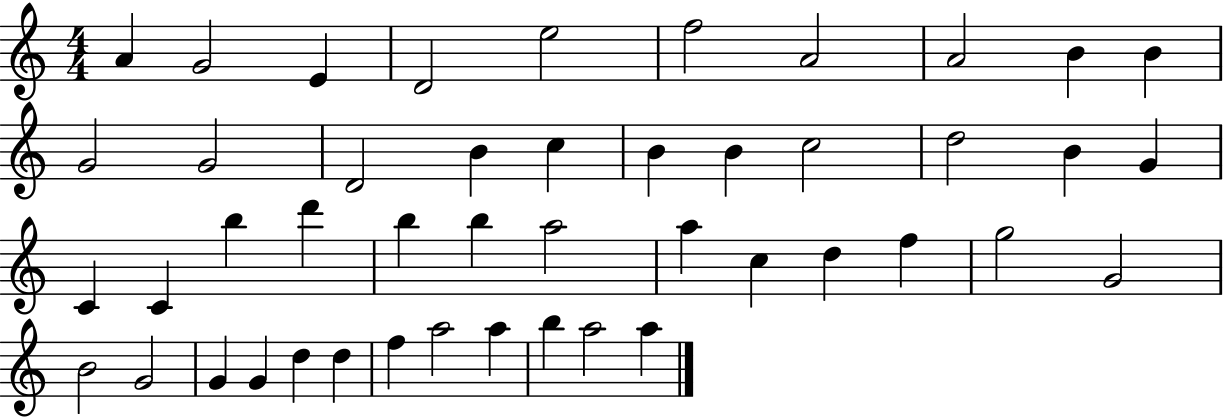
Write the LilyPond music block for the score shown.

{
  \clef treble
  \numericTimeSignature
  \time 4/4
  \key c \major
  a'4 g'2 e'4 | d'2 e''2 | f''2 a'2 | a'2 b'4 b'4 | \break g'2 g'2 | d'2 b'4 c''4 | b'4 b'4 c''2 | d''2 b'4 g'4 | \break c'4 c'4 b''4 d'''4 | b''4 b''4 a''2 | a''4 c''4 d''4 f''4 | g''2 g'2 | \break b'2 g'2 | g'4 g'4 d''4 d''4 | f''4 a''2 a''4 | b''4 a''2 a''4 | \break \bar "|."
}